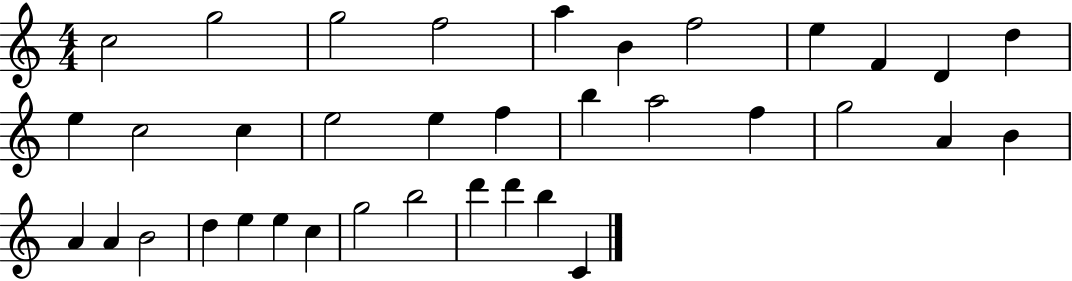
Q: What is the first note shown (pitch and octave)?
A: C5